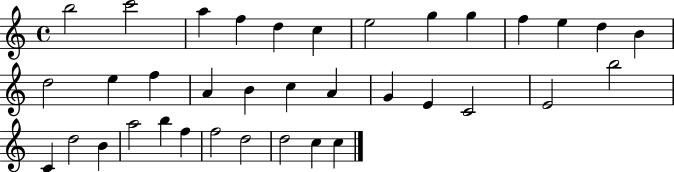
B5/h C6/h A5/q F5/q D5/q C5/q E5/h G5/q G5/q F5/q E5/q D5/q B4/q D5/h E5/q F5/q A4/q B4/q C5/q A4/q G4/q E4/q C4/h E4/h B5/h C4/q D5/h B4/q A5/h B5/q F5/q F5/h D5/h D5/h C5/q C5/q